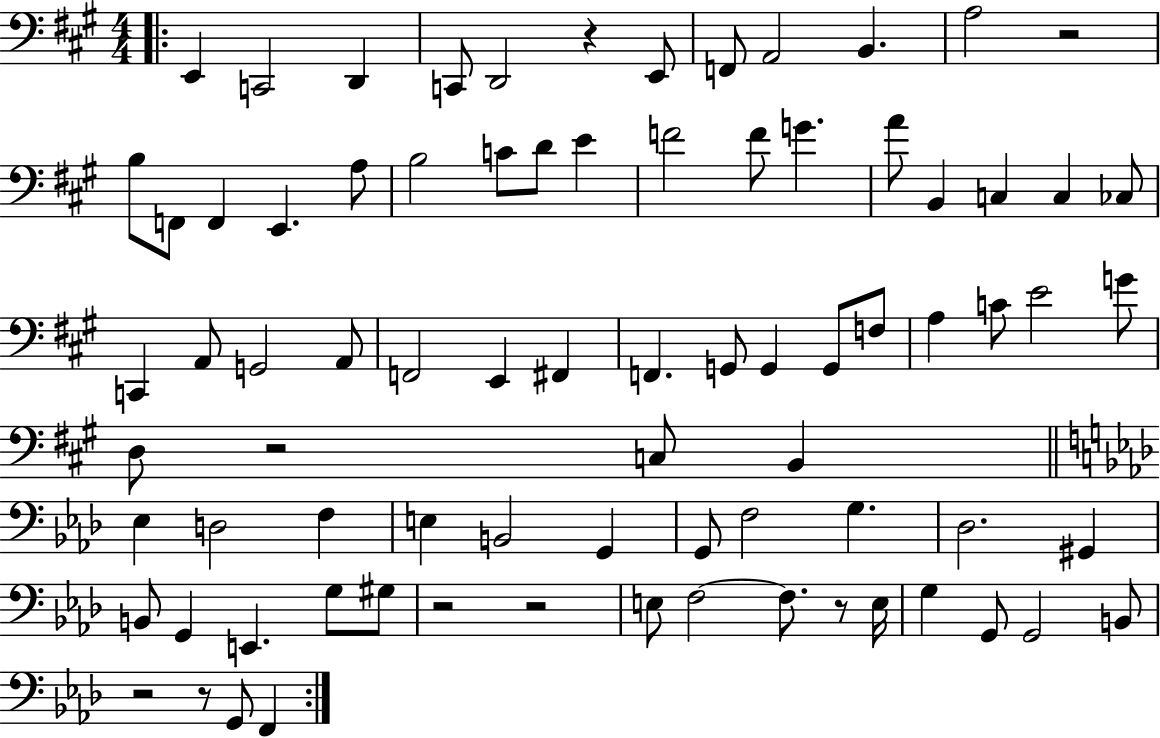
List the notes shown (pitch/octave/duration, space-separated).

E2/q C2/h D2/q C2/e D2/h R/q E2/e F2/e A2/h B2/q. A3/h R/h B3/e F2/e F2/q E2/q. A3/e B3/h C4/e D4/e E4/q F4/h F4/e G4/q. A4/e B2/q C3/q C3/q Cb3/e C2/q A2/e G2/h A2/e F2/h E2/q F#2/q F2/q. G2/e G2/q G2/e F3/e A3/q C4/e E4/h G4/e D3/e R/h C3/e B2/q Eb3/q D3/h F3/q E3/q B2/h G2/q G2/e F3/h G3/q. Db3/h. G#2/q B2/e G2/q E2/q. G3/e G#3/e R/h R/h E3/e F3/h F3/e. R/e E3/s G3/q G2/e G2/h B2/e R/h R/e G2/e F2/q